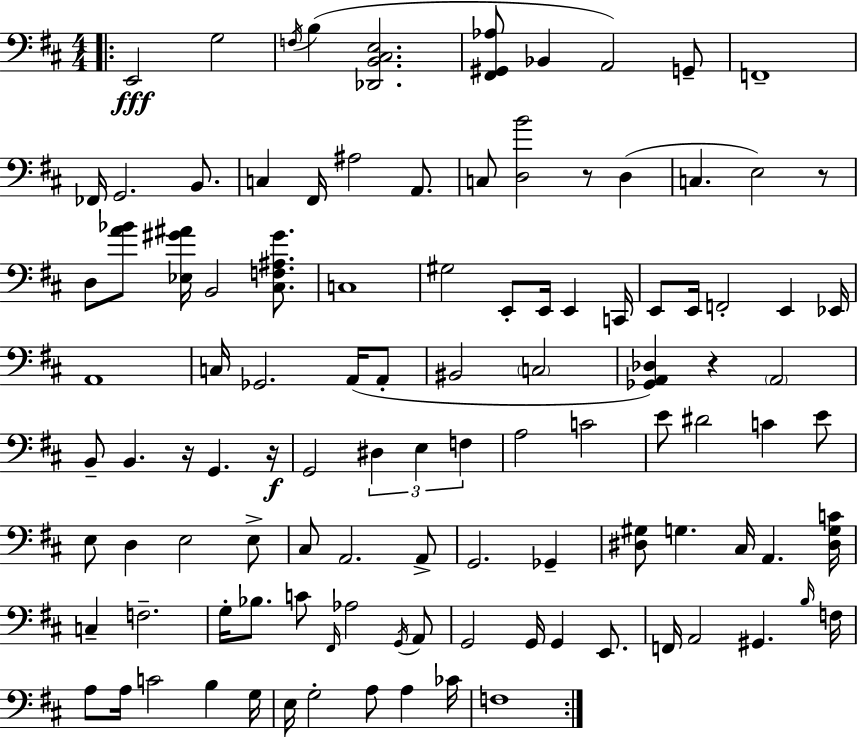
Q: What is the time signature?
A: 4/4